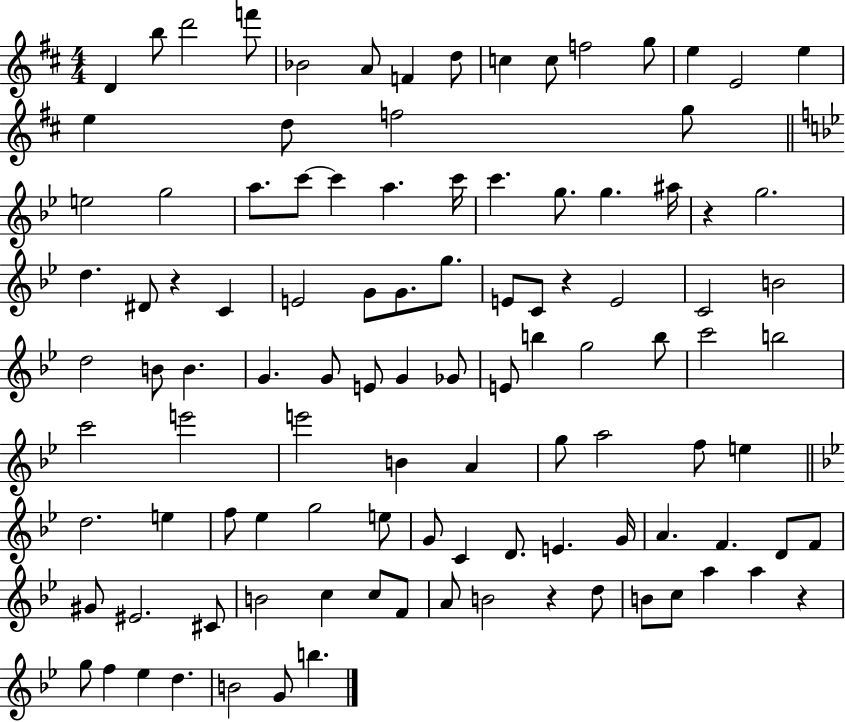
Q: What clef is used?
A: treble